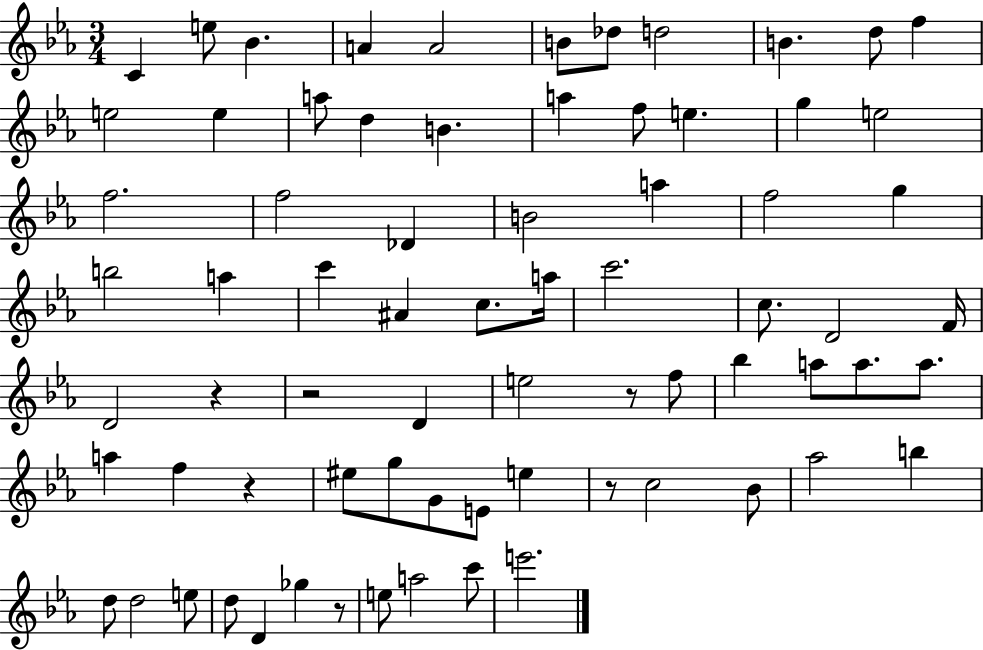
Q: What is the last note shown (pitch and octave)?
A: E6